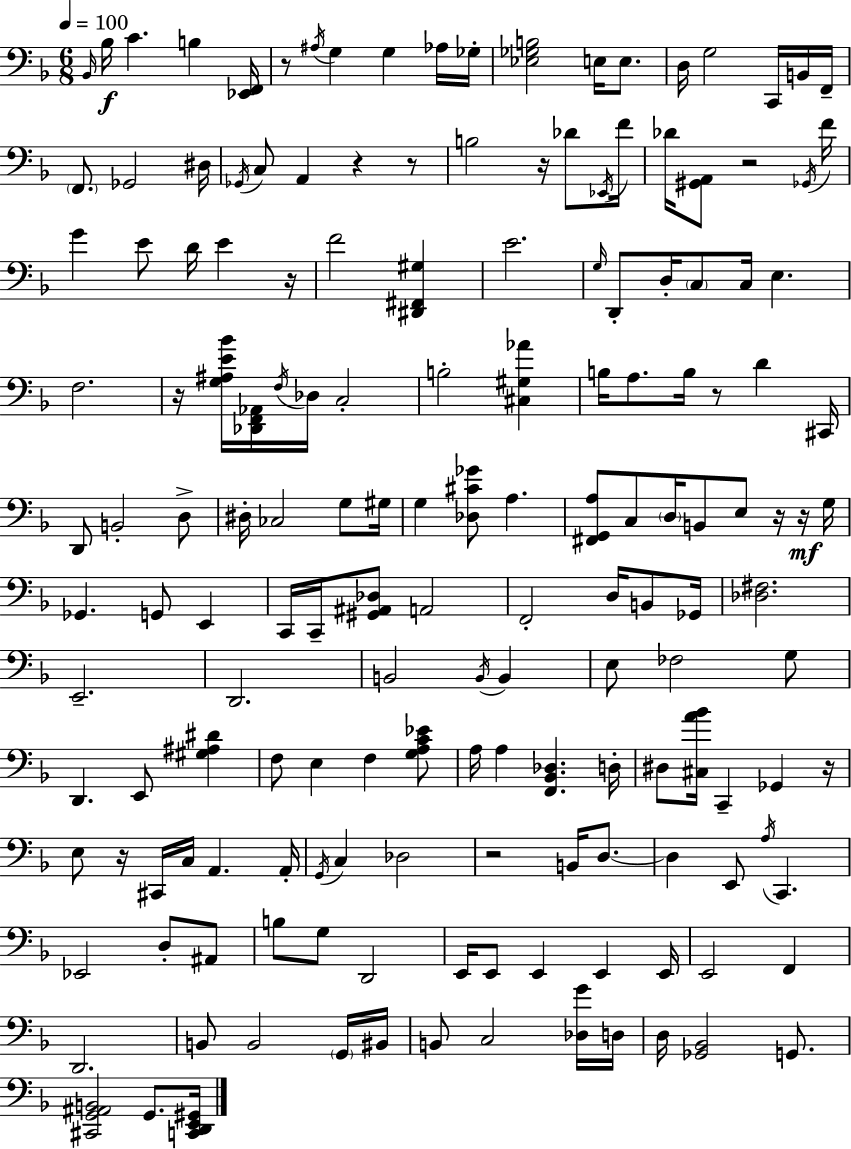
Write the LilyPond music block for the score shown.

{
  \clef bass
  \numericTimeSignature
  \time 6/8
  \key d \minor
  \tempo 4 = 100
  \grace { bes,16 }\f bes16 c'4. b4 <ees, f,>16 | r8 \acciaccatura { ais16 } g4 g4 aes16 ges16-. | <ees ges b>2 e16 e8. | d16 g2 c,16 b,16 f,16-- | \break \parenthesize f,8. ges,2 dis16 | \acciaccatura { ges,16 } c8 a,4 r4 r8 | b2 r16 des'8 \acciaccatura { ees,16 } f'16 | des'16 <gis, a,>8 r2 \acciaccatura { ges,16 } f'16 | \break g'4 e'8 d'16 e'4 r16 | f'2 <dis, fis, gis>4 | e'2. | \grace { g16 } d,8-. d16-. \parenthesize c8 c16 e4. | \break f2. | r16 <g ais e' bes'>16 <des, f, aes,>16 \acciaccatura { f16 } des16 c2-. | b2-. <cis gis aes'>4 | b16 a8. b16 r8 d'4 cis,16 | \break d,8 b,2-. d8-> | dis16-. ces2 g8 gis16 | g4 <des cis' ges'>8 a4. | <fis, g, a>8 c8 \parenthesize d16 b,8 e8 r16 r16\mf g16 | \break ges,4. g,8 e,4 | c,16 c,16-- <gis, ais, des>8 a,2 | f,2-. d16 b,8 ges,16 | <des fis>2. | \break e,2.-- | d,2. | b,2 \acciaccatura { b,16 } b,4 | e8 fes2 g8 | \break d,4. e,8 <gis ais dis'>4 | f8 e4 f4 <g a c' ees'>8 | a16 a4 <f, bes, des>4. d16-. | dis8 <cis a' bes'>16 c,4-- ges,4 r16 | \break e8 r16 cis,16 c16 a,4. a,16-. | \acciaccatura { g,16 } c4 des2 | r2 b,16 d8.~ | d4 e,8 \acciaccatura { a16 } c,4. | \break ees,2 d8-. ais,8 | b8 g8 d,2 | e,16 e,8 e,4 e,4 e,16 | e,2 f,4 | \break d,2. | b,8 b,2 \parenthesize g,16 bis,16 | b,8 c2 <des g'>16 d16 | d16 <ges, bes,>2 g,8. | \break <cis, g, ais, b,>2 g,8. <c, d, e, gis,>16 | \bar "|."
}